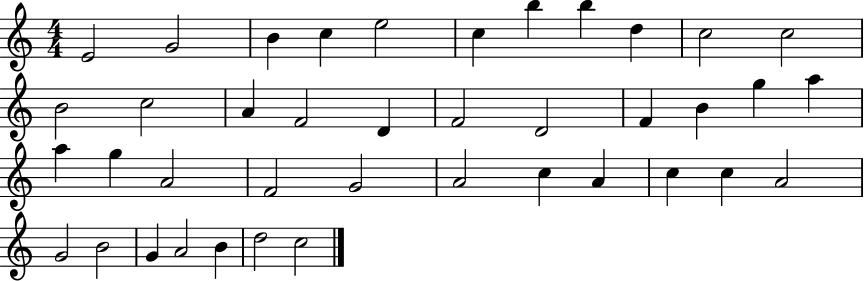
{
  \clef treble
  \numericTimeSignature
  \time 4/4
  \key c \major
  e'2 g'2 | b'4 c''4 e''2 | c''4 b''4 b''4 d''4 | c''2 c''2 | \break b'2 c''2 | a'4 f'2 d'4 | f'2 d'2 | f'4 b'4 g''4 a''4 | \break a''4 g''4 a'2 | f'2 g'2 | a'2 c''4 a'4 | c''4 c''4 a'2 | \break g'2 b'2 | g'4 a'2 b'4 | d''2 c''2 | \bar "|."
}